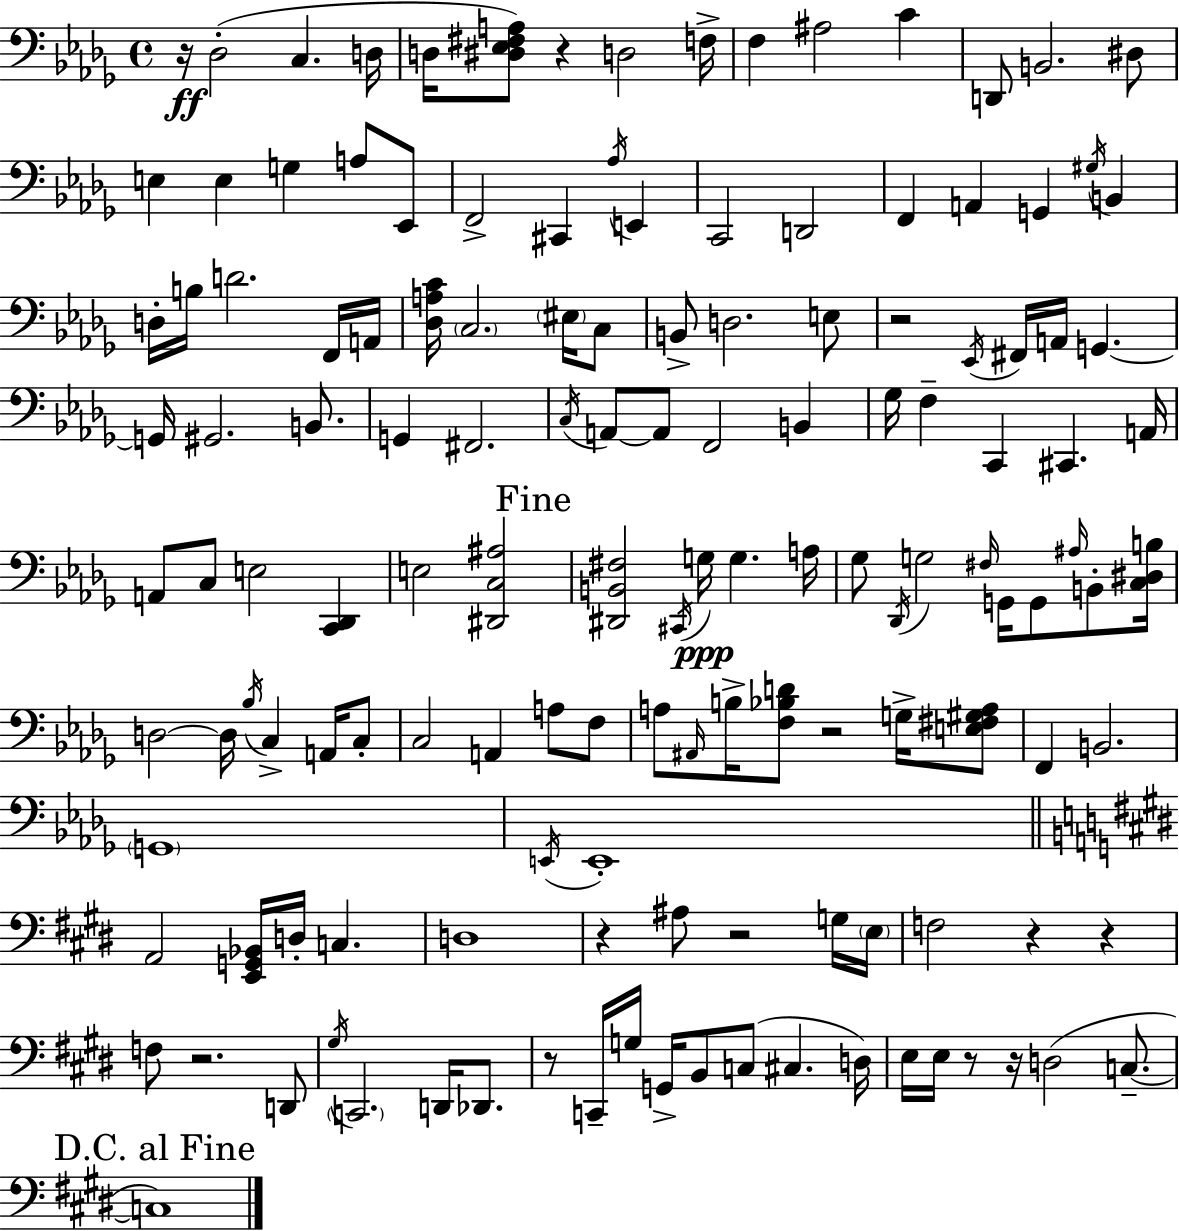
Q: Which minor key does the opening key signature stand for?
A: Bb minor